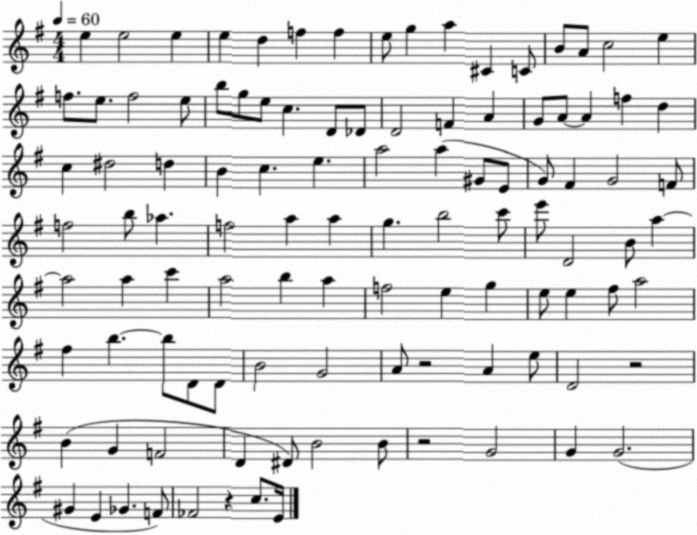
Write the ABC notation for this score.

X:1
T:
M:4/4
L:1/8
Q:1/4=60
K:G
e2 e4 e2 | e2 d2 =f2 =f2 | e g2 a2 ^C2 =C | B A c4 e2 |
=f3/2 e3/2 =f4 e | b g e c3 D _D | D4 =F2 A2 | G A- A2 =f2 d2 |
c2 ^d4 =d2 | B2 c3 e3 | a4 (a2 ^G E | G) F2 G4 =F |
=f4 b _a3 | =f4 a2 a2 | g3 b4 c' | e' D4 B a2- |
a4 a2 c'2 | a4 b2 a2 | =f4 e2 g2 | e e2 f a4 |
f2 b3- b D D | B4 G4 | A z4 A2 e | D4 z4 |
(B2 G2 =F4 | D2 ^D) B4 B | z4 G4 | G2 (G6 |
^G2 E2 _G3 =F) | _F4 z2 c3/2 E/2 |]